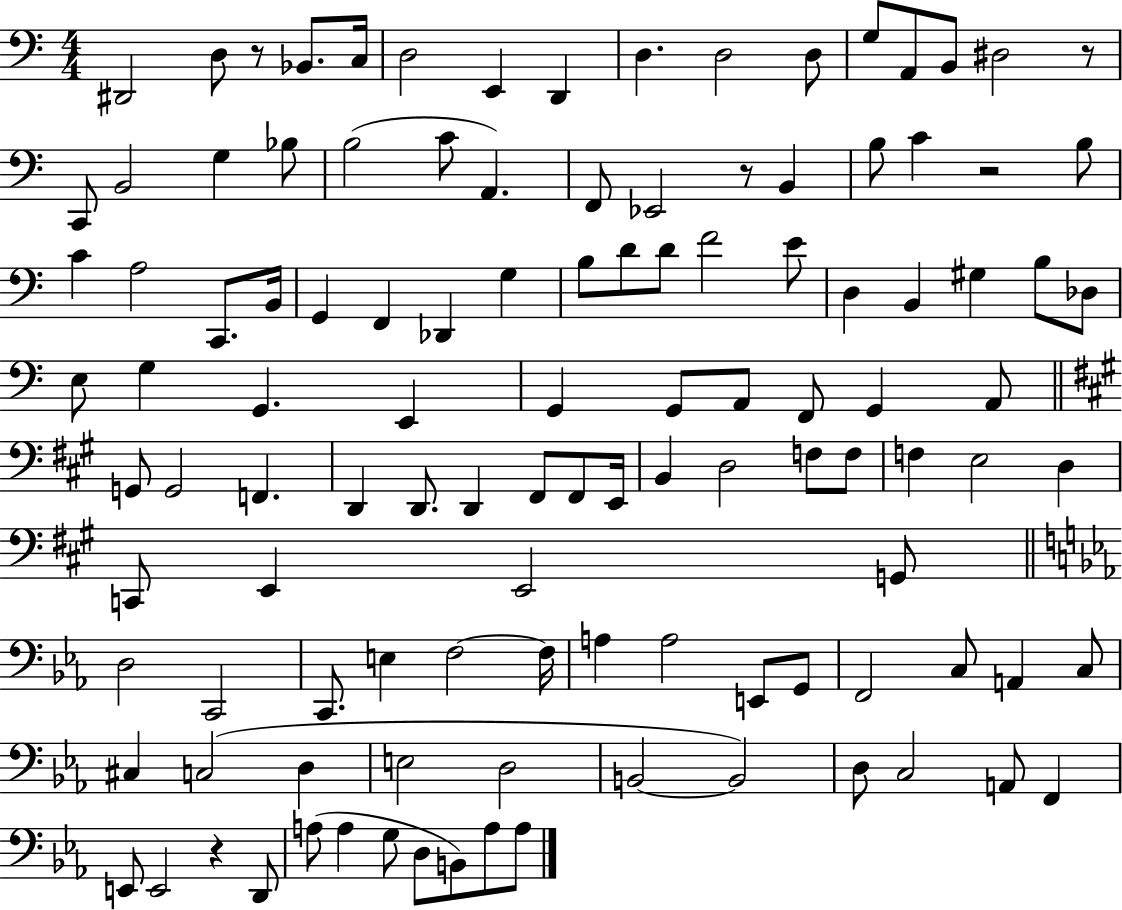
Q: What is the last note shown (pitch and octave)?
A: A3